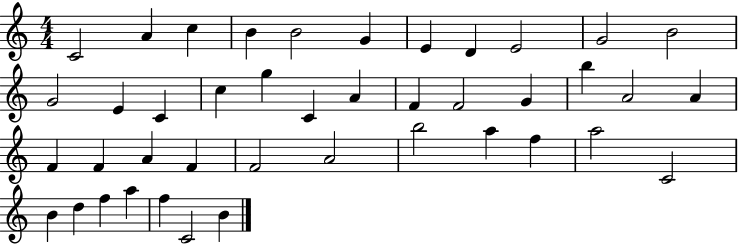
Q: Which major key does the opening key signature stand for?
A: C major